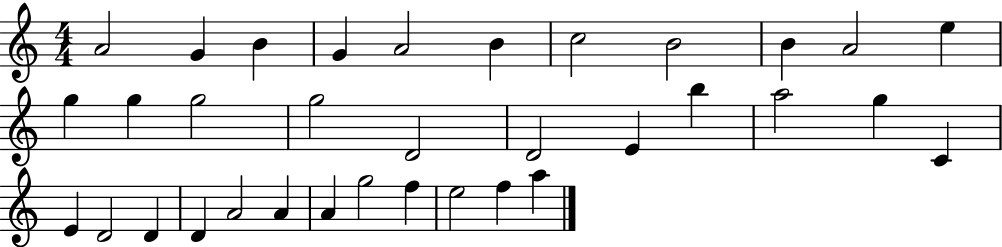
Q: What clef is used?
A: treble